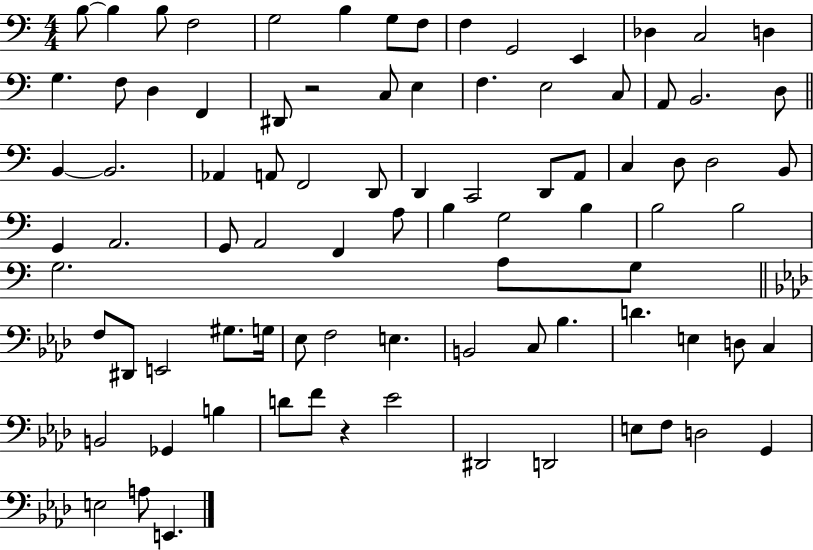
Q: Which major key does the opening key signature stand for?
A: C major